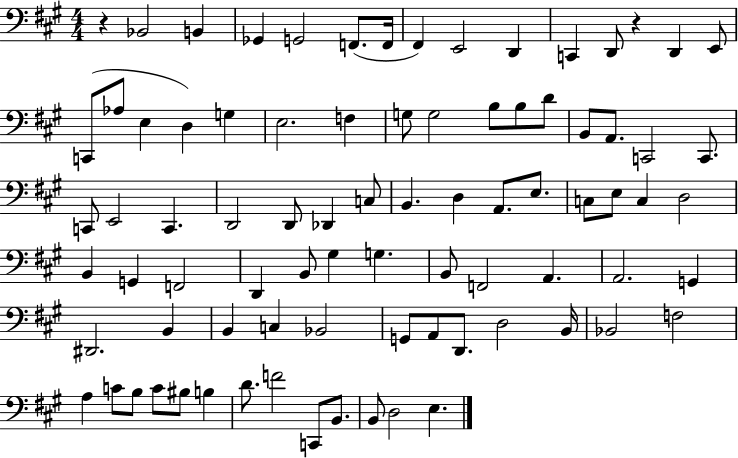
X:1
T:
M:4/4
L:1/8
K:A clef=bass
z2 _B,,4 =B,,2 | _G,,2 =G,,4 (=F,,3/2 =F,,/2 | F,,2) E,,4 D,,2 | =C,,2 D,, z2 D,,2 E,, |
(=C,, _A, E,2 D,2) =G,2 | E,6 =F,2 | =G, =G,4 B, B, D | B,, A,,3/2 =C,,4 =C,,3/2 |
=C,, E,,4 =C,,3 | D,,4 D,, _D,,2 =C, | B,,3 D,2 A,,3/2 E,3/2 | =C, E, =C,2 D,4 |
B,,2 =G,,2 =F,,4 | D,,2 B,, G,2 =G,3 | B,, =F,,4 A,,3 | A,,6 =G,,2 |
^D,,6 B,,2 | B,,2 =C,2 _B,,4 | =G,, A,, D,,3/2 D,4 B,,/2 | _B,,4 =F,4 |
A,2 =C B, =C ^B, =B,2 | D3/2 =F4 =C,, B,,3/2 | B,, D,4 E,3 |]